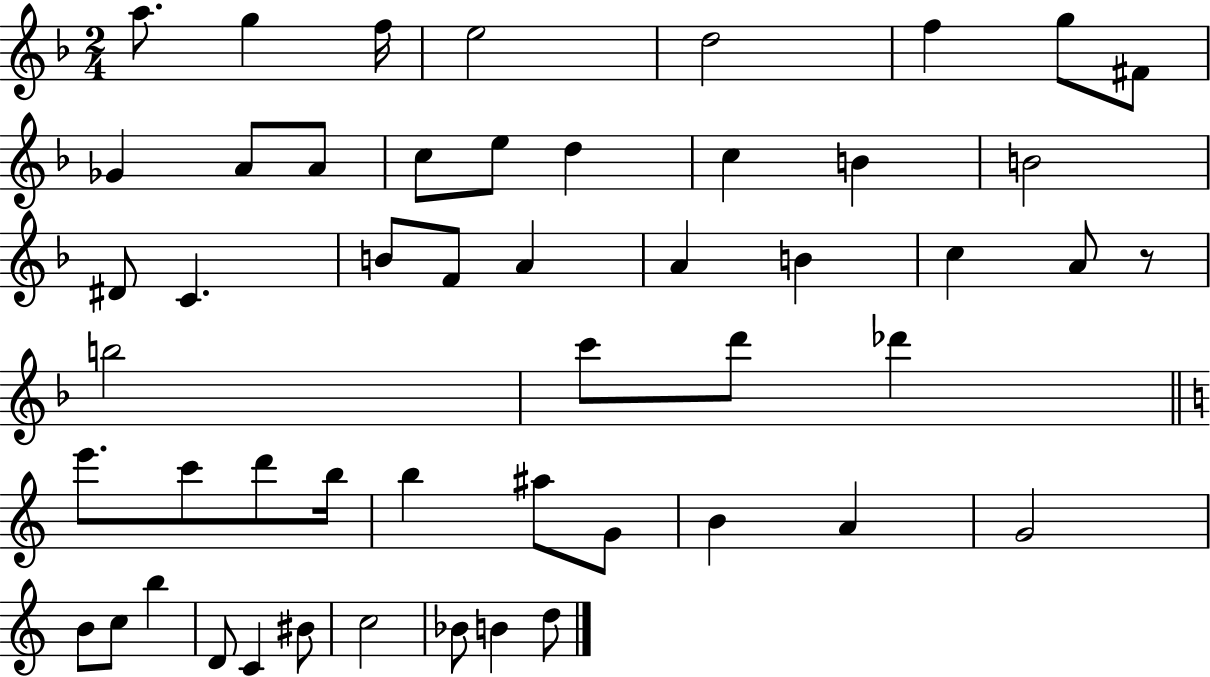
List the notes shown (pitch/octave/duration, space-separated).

A5/e. G5/q F5/s E5/h D5/h F5/q G5/e F#4/e Gb4/q A4/e A4/e C5/e E5/e D5/q C5/q B4/q B4/h D#4/e C4/q. B4/e F4/e A4/q A4/q B4/q C5/q A4/e R/e B5/h C6/e D6/e Db6/q E6/e. C6/e D6/e B5/s B5/q A#5/e G4/e B4/q A4/q G4/h B4/e C5/e B5/q D4/e C4/q B#4/e C5/h Bb4/e B4/q D5/e